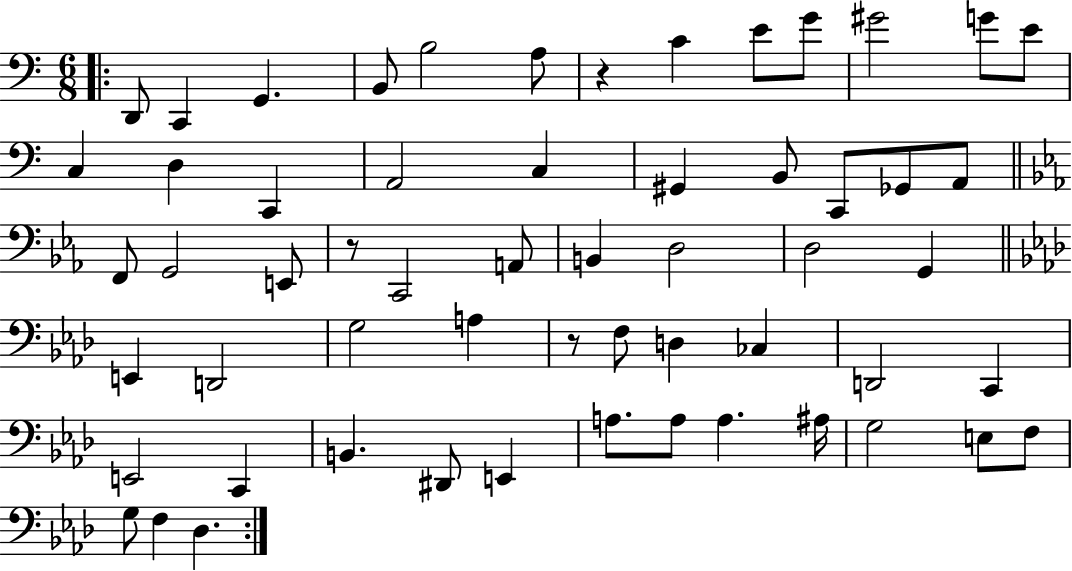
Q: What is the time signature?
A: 6/8